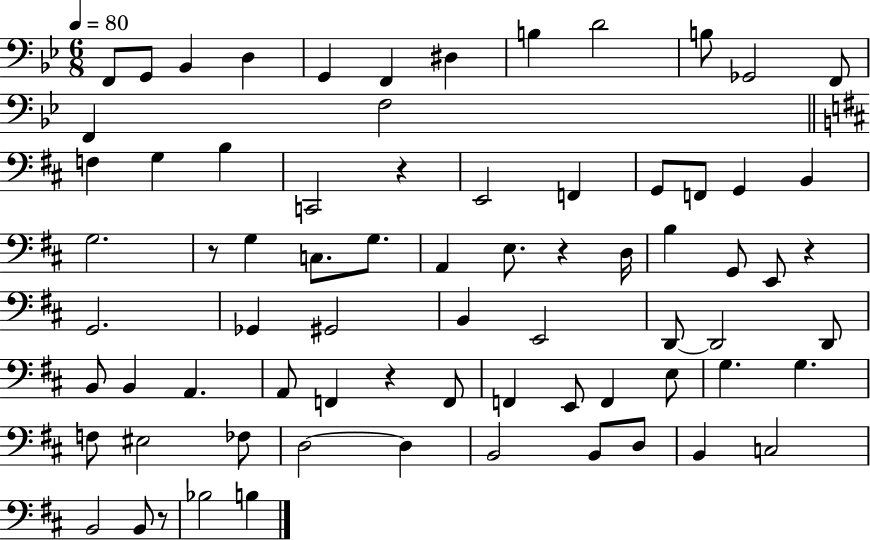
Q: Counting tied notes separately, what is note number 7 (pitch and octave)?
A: D#3